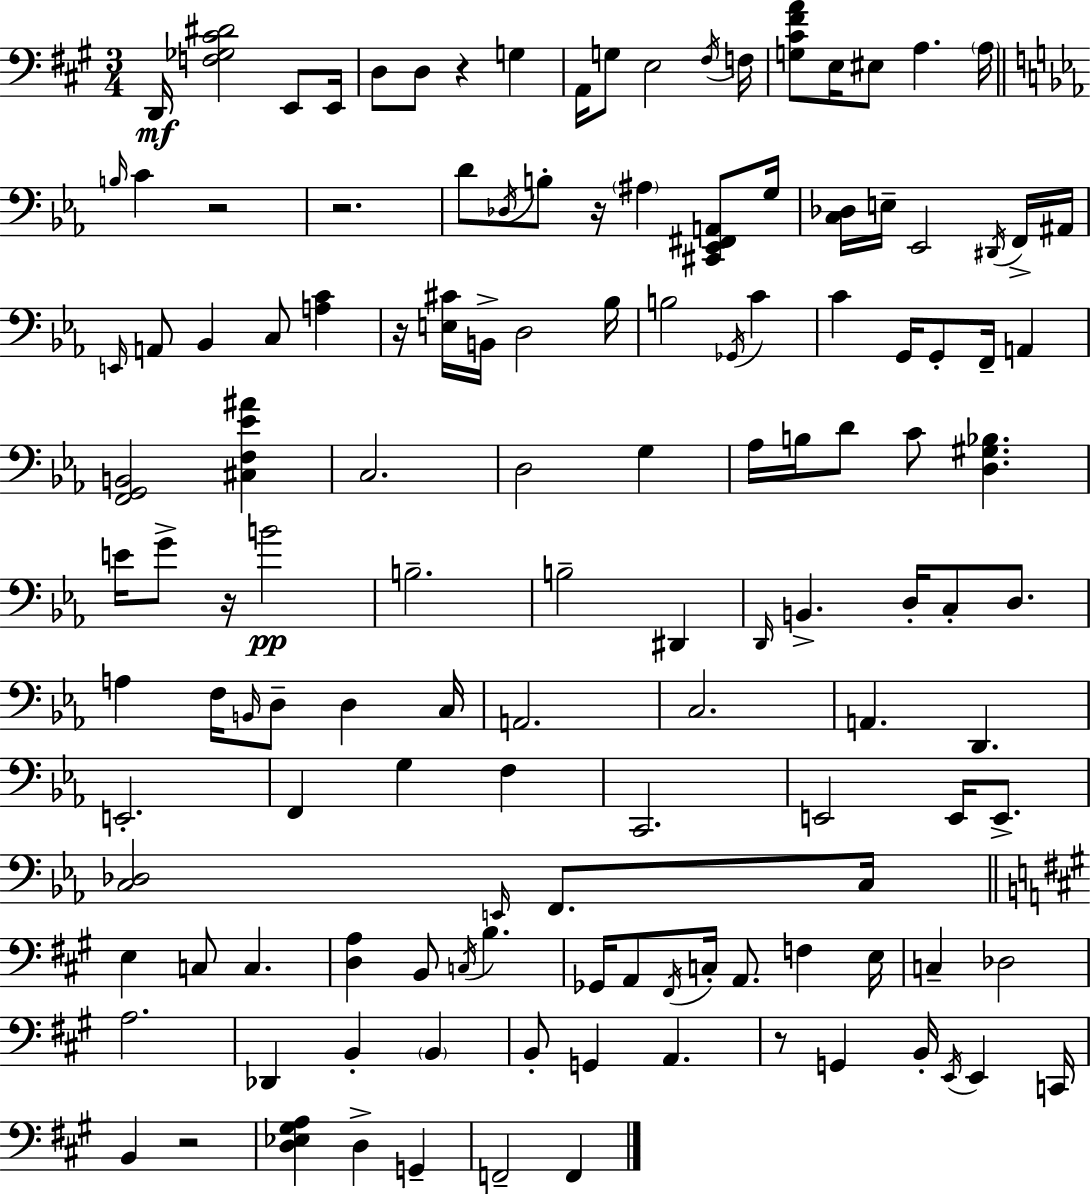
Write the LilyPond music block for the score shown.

{
  \clef bass
  \numericTimeSignature
  \time 3/4
  \key a \major
  d,16\mf <f ges cis' dis'>2 e,8 e,16 | d8 d8 r4 g4 | a,16 g8 e2 \acciaccatura { fis16 } f16 | <g cis' fis' a'>8 e16 eis8 a4. \parenthesize a16 | \break \bar "||" \break \key c \minor \grace { b16 } c'4 r2 | r2. | d'8 \acciaccatura { des16 } b8-. r16 \parenthesize ais4 <cis, ees, fis, a,>8 g16 | <c des>16 e16-- ees,2 \acciaccatura { dis,16 } f,16-> ais,16 | \break \grace { e,16 } a,8 bes,4 c8 <a c'>4 | r16 <e cis'>16 b,16-> d2 bes16 | b2 \acciaccatura { ges,16 } c'4 | c'4 g,16 g,8-. f,16-- a,4 | \break <f, g, b,>2 <cis f ees' ais'>4 | c2. | d2 g4 | aes16 b16 d'8 c'8 <d gis bes>4. | \break e'16 g'8-> r16 b'2\pp | b2.-- | b2-- dis,4 | \grace { d,16 } b,4.-> d16-. c8-. d8. | \break a4 f16 \grace { b,16 } d8-- d4 c16 | a,2. | c2. | a,4. d,4. | \break e,2.-. | f,4 g4 f4 | c,2. | e,2 e,16 e,8.-> | \break <c des>2 \grace { e,16 } f,8. c16 | \bar "||" \break \key a \major e4 c8 c4. | <d a>4 b,8 \acciaccatura { c16 } b4. | ges,16 a,8 \acciaccatura { fis,16 } c16-. a,8. f4 e16 | c4-- des2 | \break a2. | des,4 b,4-. \parenthesize b,4 | b,8-. g,4 a,4. | r8 g,4 b,16-. \acciaccatura { e,16 } e,4 c,16 | \break b,4 r2 | <d ees gis a>4 d4-> g,4-- | f,2-- f,4 | \bar "|."
}